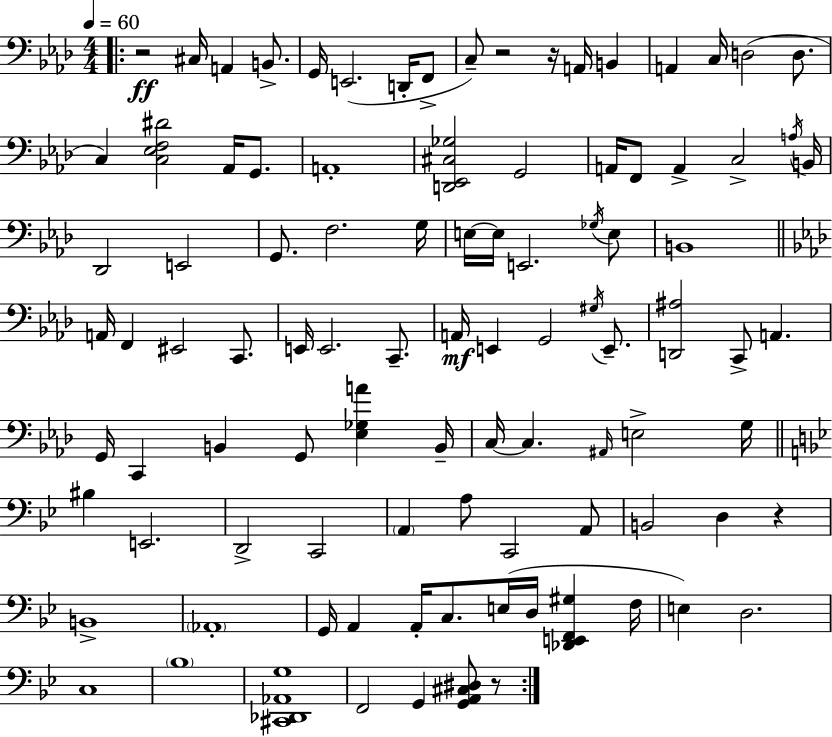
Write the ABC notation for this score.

X:1
T:
M:4/4
L:1/8
Q:1/4=60
K:Ab clef=bass
|: !ff!z4 ^C,/2 =A,,2 !accent!=B,,3/2 | G,,/2 (=E,,6 .=D,,/2 !accent!F,, | !tenuto!C,) z4 z/2 =A,,/2 =B,,2 | =A,,2 C,/2 (=D,4 =D,3/2 |
C,2) [C,E,F,^D]4 A,,/2 G,,3/2 | .=A,,8 | [=D,,E,,^C,_G,]4 =G,,4 | =A,,/2 F,, !accent!=A,,2 !accent!C,4 {/=A,/2} =B,,/2 |
D,,4 =E,,4 | G,,3/2 F,6 G,/2 | =E,/2- =E,/2 =E,,6 {/_G,/2} =E, | =B,,8 ||
K:Ab clef=bass
=A,,/2 F,,2 ^E,,4 C,,3/2 | =E,,/2 =E,,6 !tenuto!C,,3/2 | !mf!=A,,/2 =E,,2 G,,4 {/^G,/2} !tenuto!=E,,3/2 | [=D,,^A,]4 !accent!C,, =A,,3 |
G,,/2 C,,2 =B,,2 G,, [E,_G,=A]2 !tenuto!=B,,/2 | C,/2- C,3 {^A,,/2} !accent!=E,4 G,/2 ||
K:Gm clef=bass
^B,2 =E,,6 | !accent!D,,4 C,,4 | A,,2 A, C,,4 A,, | =B,,4 D,2 z2 |
!accent!=B,,8 | ._A,,8 | G,,/2 A,,2 .A,,/2 C,3/2 (=E,/2 D,/2 [_D,,=E,,F,,^G,]2 F,/2 | =E,2) D,6 |
C,8 | B,8 | [^C,,_D,,_A,,G,]8 | F,,4 G,,2 [G,,A,,^C,^D,] z :|